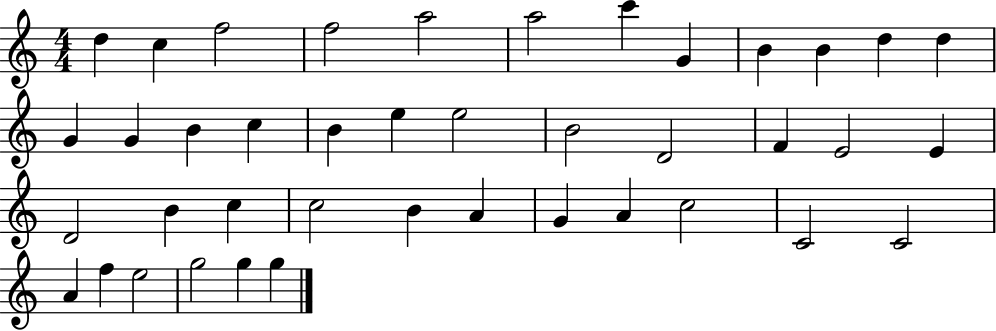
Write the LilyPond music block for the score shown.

{
  \clef treble
  \numericTimeSignature
  \time 4/4
  \key c \major
  d''4 c''4 f''2 | f''2 a''2 | a''2 c'''4 g'4 | b'4 b'4 d''4 d''4 | \break g'4 g'4 b'4 c''4 | b'4 e''4 e''2 | b'2 d'2 | f'4 e'2 e'4 | \break d'2 b'4 c''4 | c''2 b'4 a'4 | g'4 a'4 c''2 | c'2 c'2 | \break a'4 f''4 e''2 | g''2 g''4 g''4 | \bar "|."
}